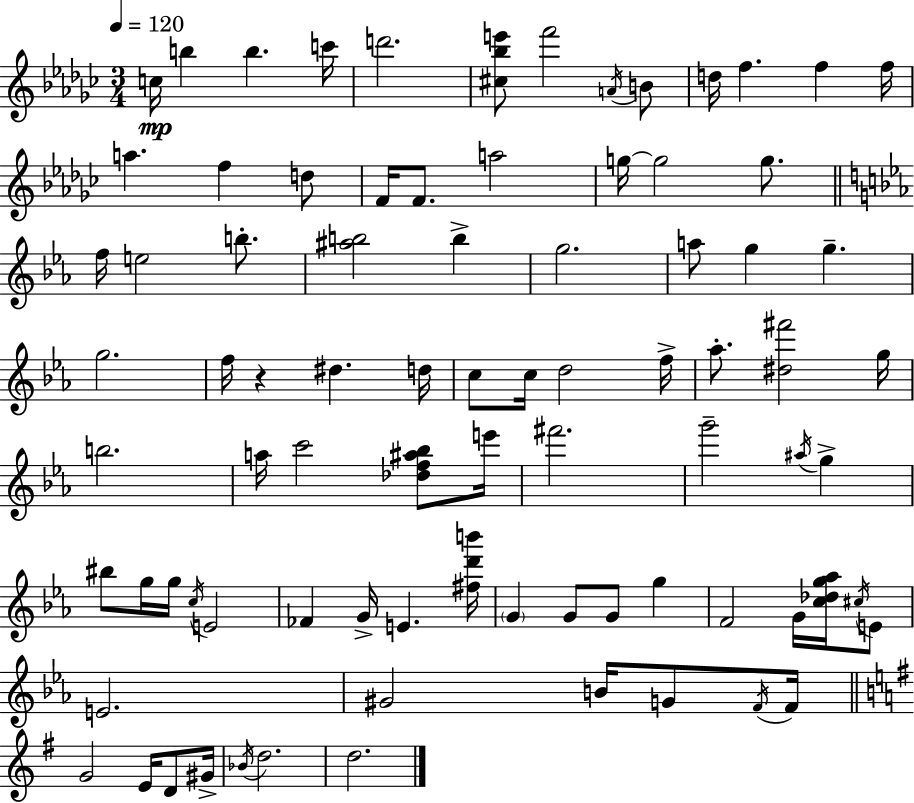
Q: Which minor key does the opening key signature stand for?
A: Eb minor